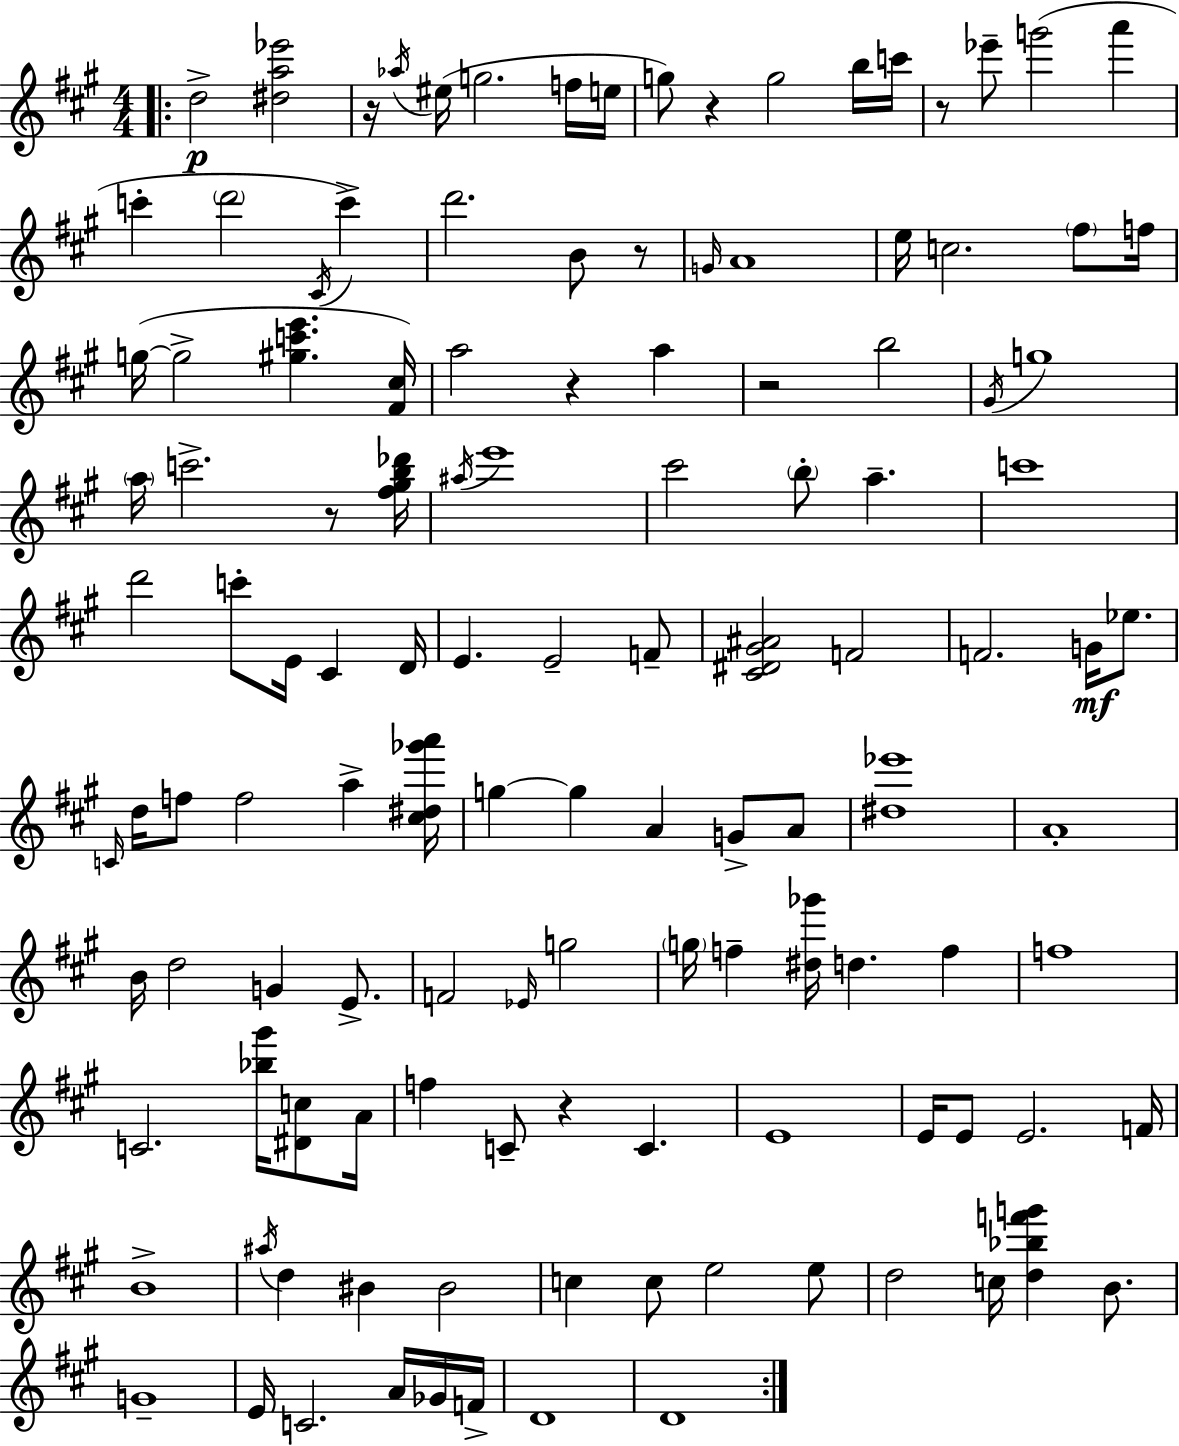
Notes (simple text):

D5/h [D#5,A5,Eb6]/h R/s {Ab5/s} E#5/s G5/h. F5/s E5/s G5/e R/q G5/h B5/s C6/s R/e Eb6/e G6/h A6/q C6/q D6/h {C#4/s} C6/q D6/h. B4/e R/e {G4/s} A4/w E5/s C5/h. F#5/e F5/s G5/s G5/h [G#5,C6,E6]/q. [F#4,C#5]/s A5/h R/q A5/q R/h B5/h {G#4/s} G5/w A5/s C6/h. R/e [F#5,G#5,B5,Db6]/s {A#5/s} E6/w C#6/h B5/e A5/q. C6/w D6/h C6/e E4/s C#4/q D4/s E4/q. E4/h F4/e [C#4,D#4,G#4,A#4]/h F4/h F4/h. G4/s Eb5/e. {C4/s} D5/s F5/e F5/h A5/q [C#5,D#5,Gb6,A6]/s G5/q G5/q A4/q G4/e A4/e [D#5,Eb6]/w A4/w B4/s D5/h G4/q E4/e. F4/h {Eb4/s} G5/h G5/s F5/q [D#5,Gb6]/s D5/q. F5/q F5/w C4/h. [Bb5,G#6]/s [D#4,C5]/e A4/s F5/q C4/e R/q C4/q. E4/w E4/s E4/e E4/h. F4/s B4/w {A#5/s} D5/q B#4/q B#4/h C5/q C5/e E5/h E5/e D5/h C5/s [D5,Bb5,F6,G6]/q B4/e. G4/w E4/s C4/h. A4/s Gb4/s F4/s D4/w D4/w